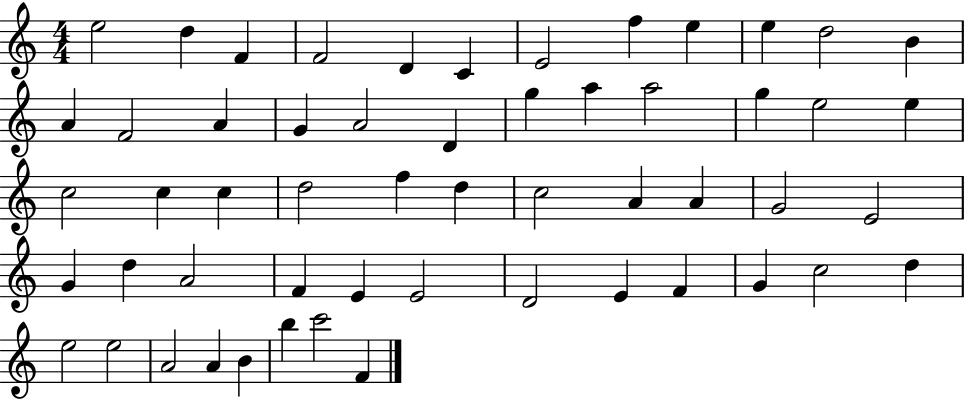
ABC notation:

X:1
T:
M:4/4
L:1/8
K:C
e4 d2 F2 | F4 D2 C2 | E4 f2 e2 | e2 d4 B2 |
A2 F4 A2 | G2 A4 D2 | g2 a2 a4 | g2 e4 e2 |
c4 c2 c2 | d4 f2 d2 | c4 A2 A2 | G4 E4 |
G2 d2 A4 | F2 E2 E4 | D4 E2 F2 | G2 c4 d2 |
e4 e4 | A4 A2 B2 | b2 c'4 F2 |]